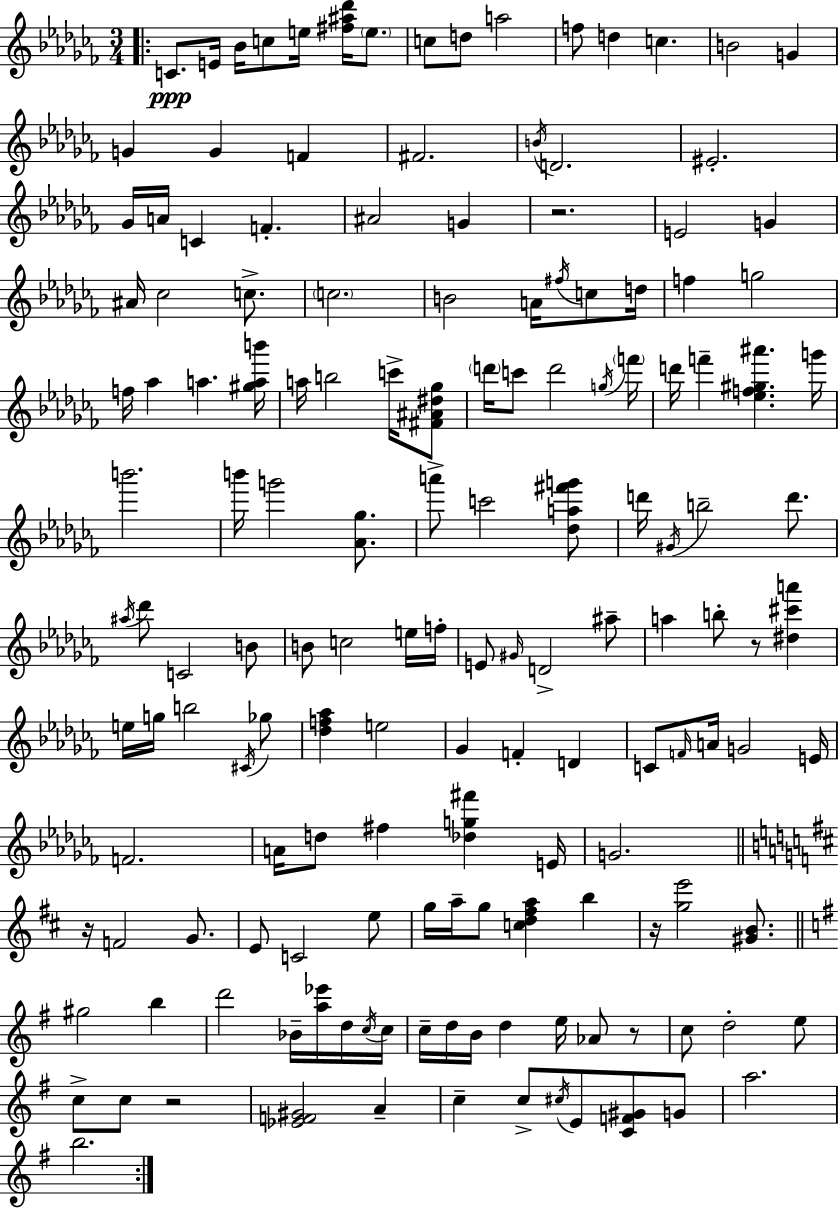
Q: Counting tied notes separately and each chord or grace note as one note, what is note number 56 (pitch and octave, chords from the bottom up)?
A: F6